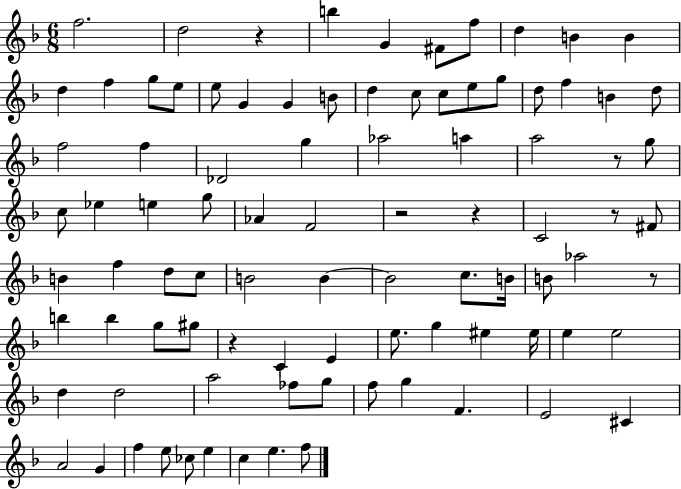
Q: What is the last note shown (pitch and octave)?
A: F5